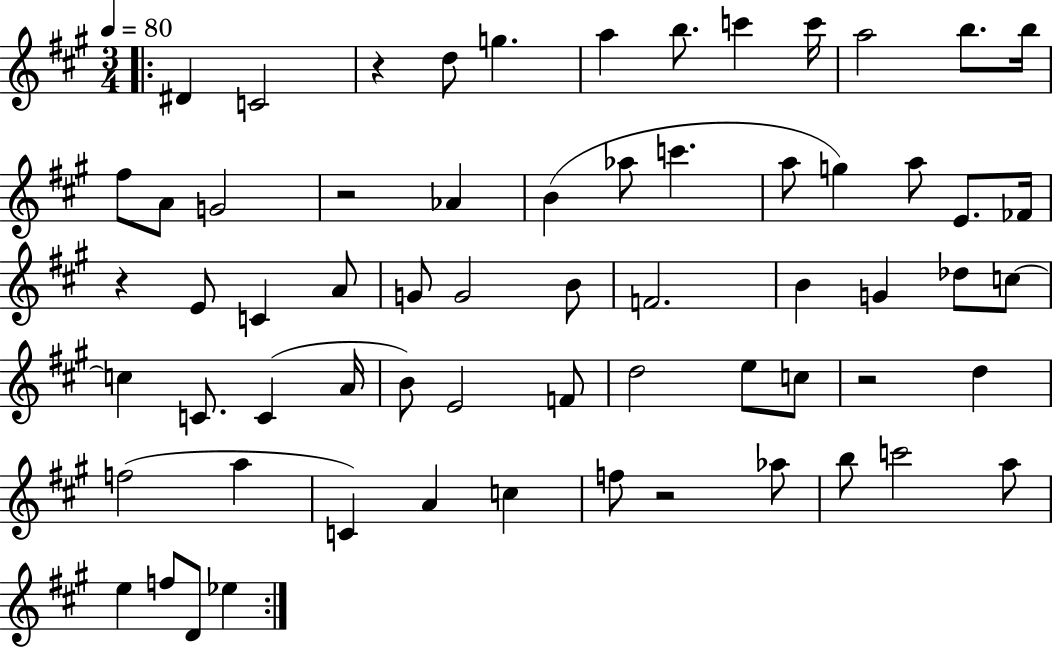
X:1
T:
M:3/4
L:1/8
Q:1/4=80
K:A
|: ^D2 =C4 | z2 d =g3 | a2 b3/2 =c'2 =c'/2 | a4 b3/2 b/2 |
f A =G4 | z4 _A2 | (B2 _a =c'3 | a =g2) a E3/2 _F/2 |
z2 E =C2 A | =G =G4 B | =F6 | B2 =G2 _d =c- |
=c2 =C3/2 (=C2 A/2 | B) E4 =F | d4 e =c | z4 d2 |
(=f4 a2 | =C2) A2 =c2 | =f z4 _a | b =c'4 a |
e2 =f D _e2 :|